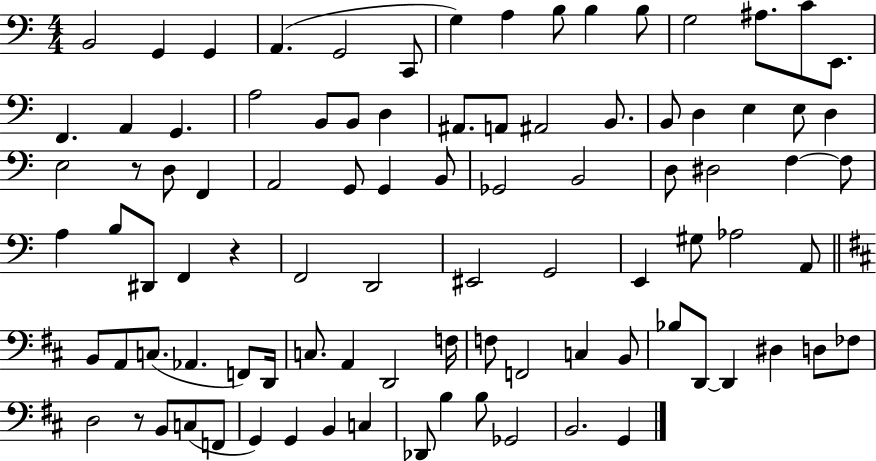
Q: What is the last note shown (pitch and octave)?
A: G2